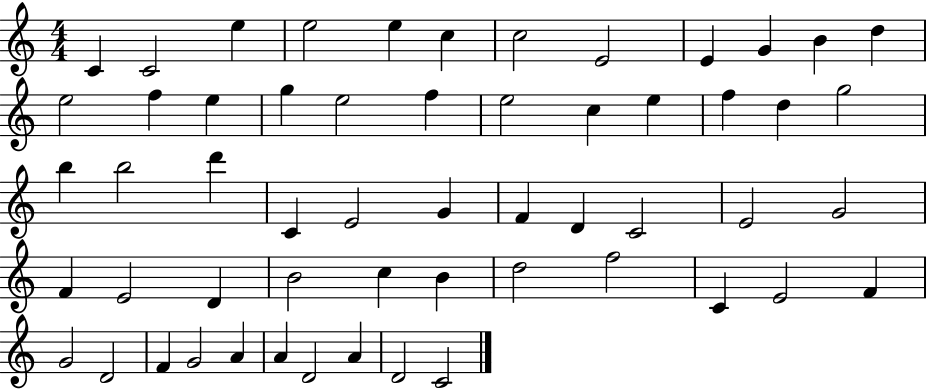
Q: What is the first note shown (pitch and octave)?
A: C4